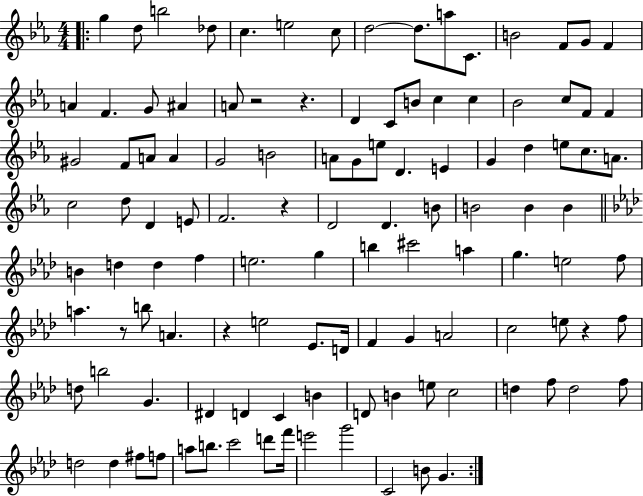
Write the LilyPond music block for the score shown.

{
  \clef treble
  \numericTimeSignature
  \time 4/4
  \key ees \major
  \repeat volta 2 { \bar ".|:" g''4 d''8 b''2 des''8 | c''4. e''2 c''8 | d''2~ d''8. a''8 c'8. | b'2 f'8 g'8 f'4 | \break a'4 f'4. g'8 ais'4 | a'8 r2 r4. | d'4 c'8 b'8 c''4 c''4 | bes'2 c''8 f'8 f'4 | \break gis'2 f'8 a'8 a'4 | g'2 b'2 | a'8 g'8 e''8 d'4. e'4 | g'4 d''4 e''8 c''8. a'8. | \break c''2 d''8 d'4 e'8 | f'2. r4 | d'2 d'4. b'8 | b'2 b'4 b'4 | \break \bar "||" \break \key aes \major b'4 d''4 d''4 f''4 | e''2. g''4 | b''4 cis'''2 a''4 | g''4. e''2 f''8 | \break a''4. r8 b''8 a'4. | r4 e''2 ees'8. d'16 | f'4 g'4 a'2 | c''2 e''8 r4 f''8 | \break d''8 b''2 g'4. | dis'4 d'4 c'4 b'4 | d'8 b'4 e''8 c''2 | d''4 f''8 d''2 f''8 | \break d''2 d''4 fis''8 f''8 | a''8 b''8. c'''2 d'''8 f'''16 | e'''2 g'''2 | c'2 b'8 g'4. | \break }
}